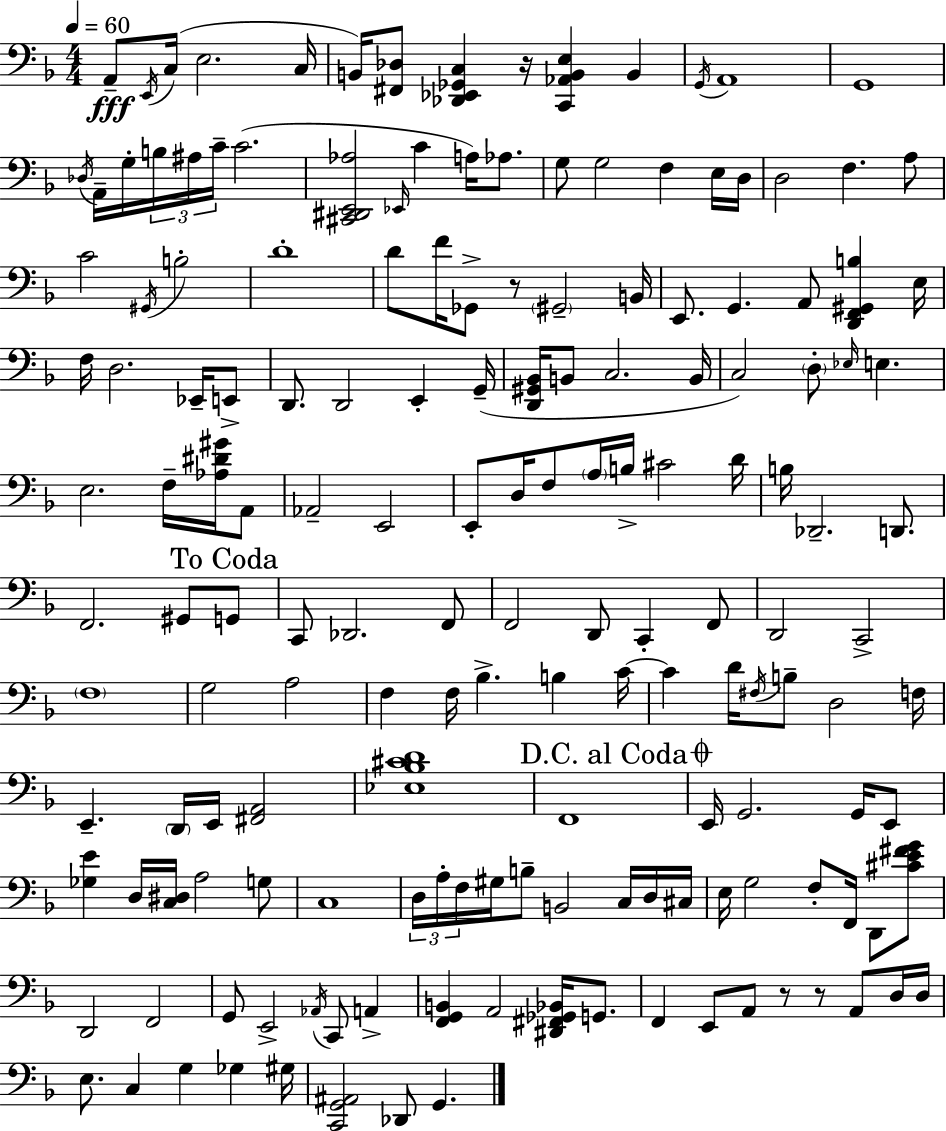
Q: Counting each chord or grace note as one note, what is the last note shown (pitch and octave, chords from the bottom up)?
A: G2